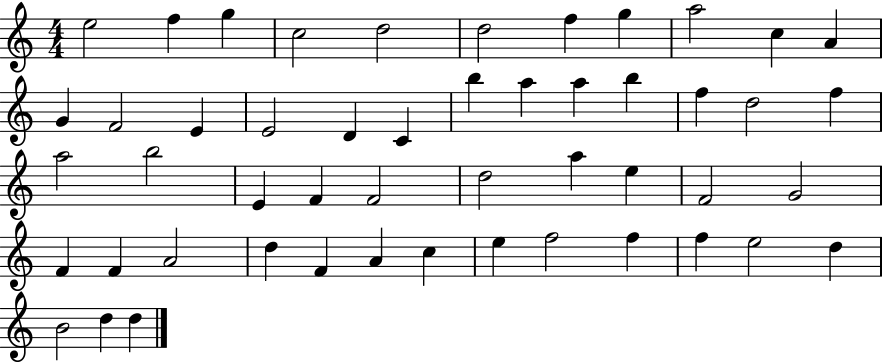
X:1
T:
M:4/4
L:1/8
K:C
e4 f2 g2 | c4 d4 | d4 f2 g2 | a4 c2 A2 |
G2 F4 E2 | E4 D2 C2 | b2 a2 a2 b2 | f2 d4 f2 |
a4 b4 | E2 F2 F4 | d4 a2 e2 | F4 G4 |
F2 F2 A4 | d2 F2 A2 c2 | e2 f4 f2 | f2 e4 d2 |
B4 d2 d2 |]